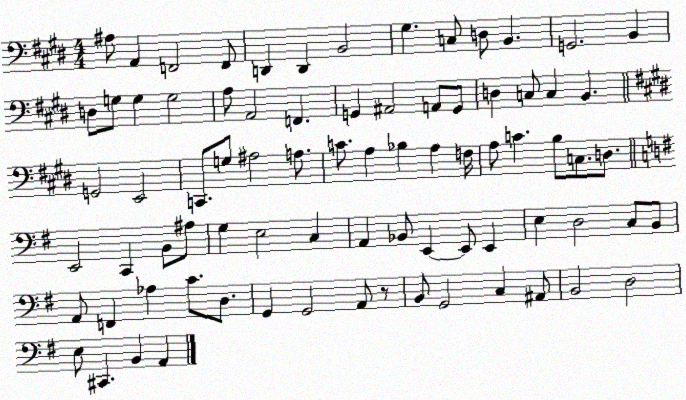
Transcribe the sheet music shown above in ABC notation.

X:1
T:
M:4/4
L:1/8
K:E clef=bass
^A, =A,,2 =F,,4 =F,, | =D,,2 =D,,2 B,,4 | G,3 =C, =D, B,,3 | =G,,6 B,,2 |
=D, =G, =G,2 =G,4 | A, A,,4 =F,,3 | =G,,2 ^A,,4 =A,, =G,, | =D,2 =C, =C,2 B,,3 ||
K:E clef=bass
=G,,4 E,,4 | =C,,3/2 =G, ^A,4 =A,3/2 | =C3/2 A,2 _B,2 A,2 =F,/2 | A, =C3 B, =C,3/2 =D,3/2 ||
K:G clef=bass
E,,4 C,,2 B,, ^A, | G,2 E,4 C,2 | A,,2 _B,, E,,2- E,, E,,2 | E,2 D,4 C, B,, |
A,, =F,,2 _A,2 C3/2 D,3/2 | G,,2 G,,4 A,, z | B,, G,,4 C,2 ^A,, | B,,4 D,4 |
E, ^C,,3 B,,2 A,,2 |]